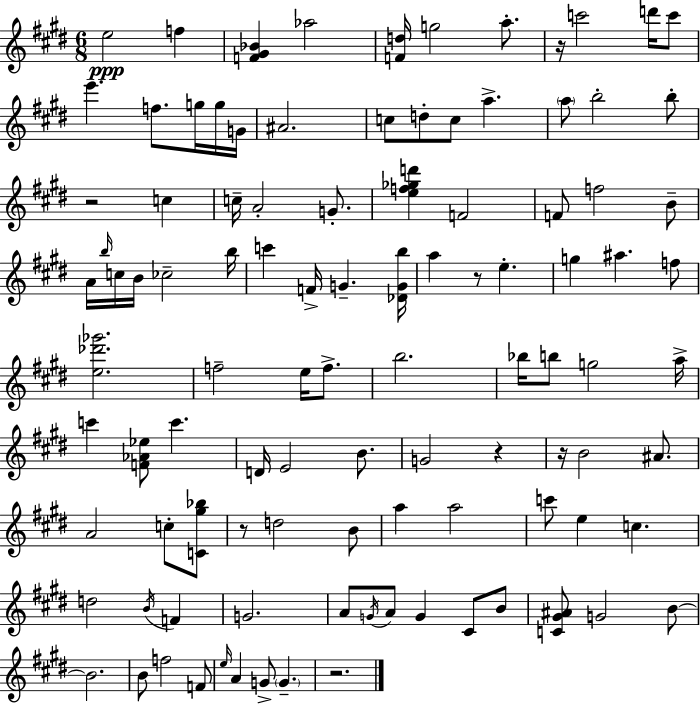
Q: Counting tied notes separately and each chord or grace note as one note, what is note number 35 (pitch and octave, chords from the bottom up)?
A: C5